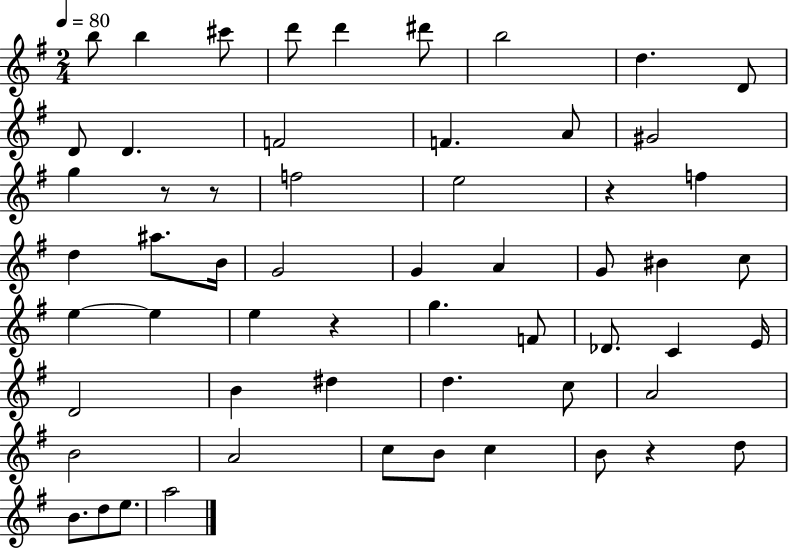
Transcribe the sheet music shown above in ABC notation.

X:1
T:
M:2/4
L:1/8
Q:1/4=80
K:G
b b2 ^c' | d' d'2 ^d' | b4 | d3 D |
D D3 | =F4 | =F3 A | ^G4 |
g2 z z | =f4 | e4 | z2 =f2 |
d2 ^a3/2 B/2 | G4 | G2 A2 | G ^B2 c |
e2- e2 | e2 z2 | g3 =F | _D3/2 C2 E/2 |
D4 | B2 ^d2 | d3 c | A4 |
B4 | A4 | c B c2 | B z2 d |
B3/2 d e3/2 | a4 |]